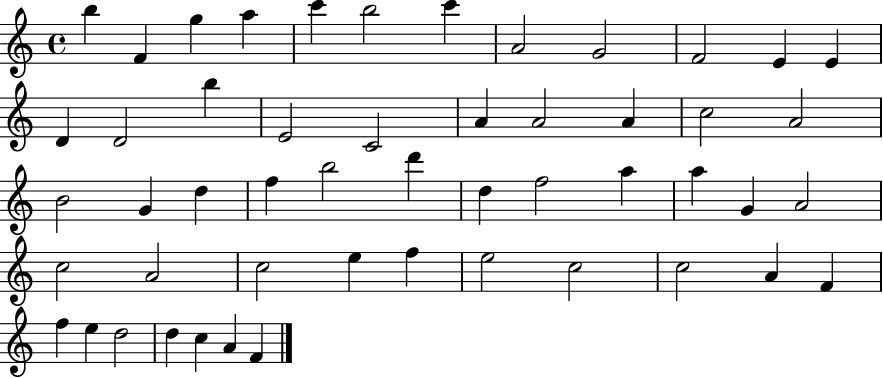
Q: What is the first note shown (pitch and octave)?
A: B5